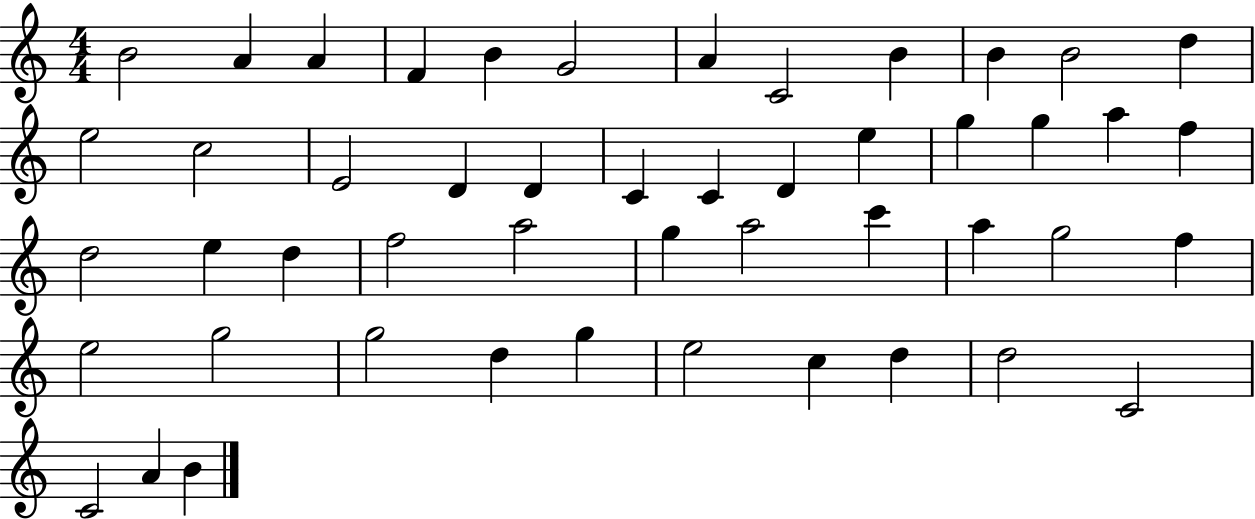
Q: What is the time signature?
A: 4/4